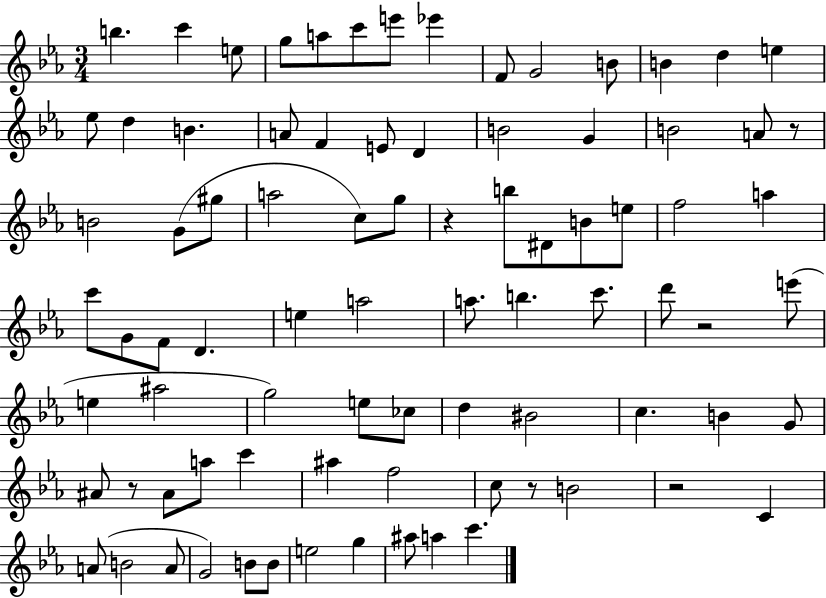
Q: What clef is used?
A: treble